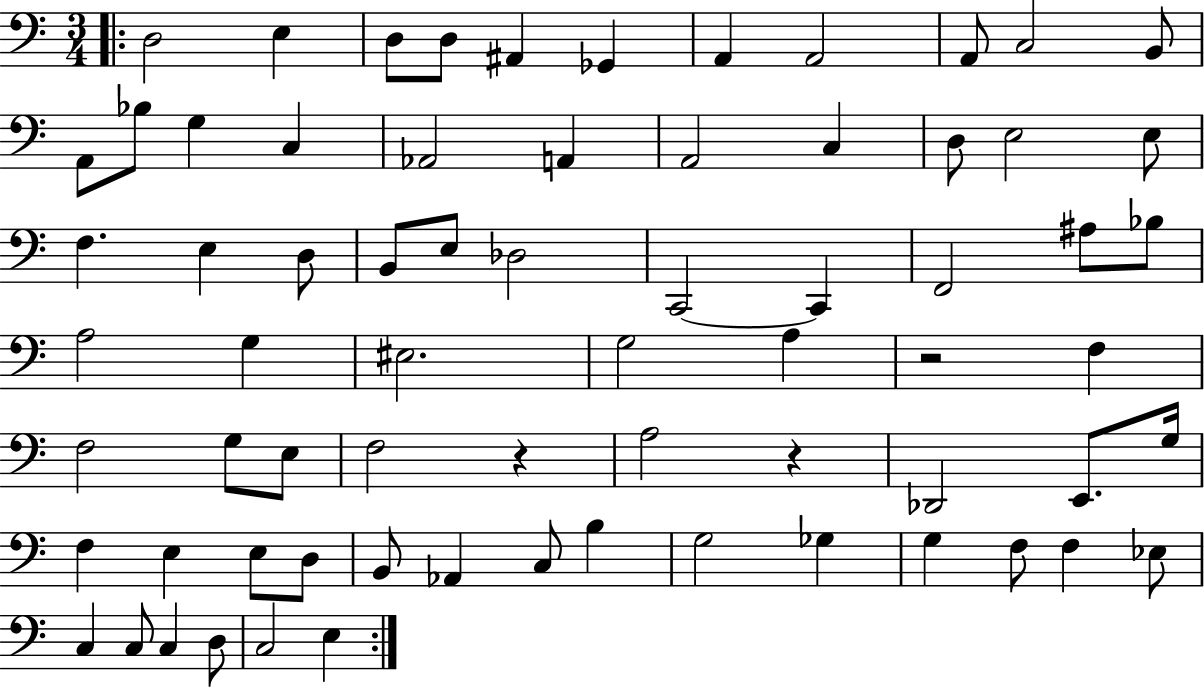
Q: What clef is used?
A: bass